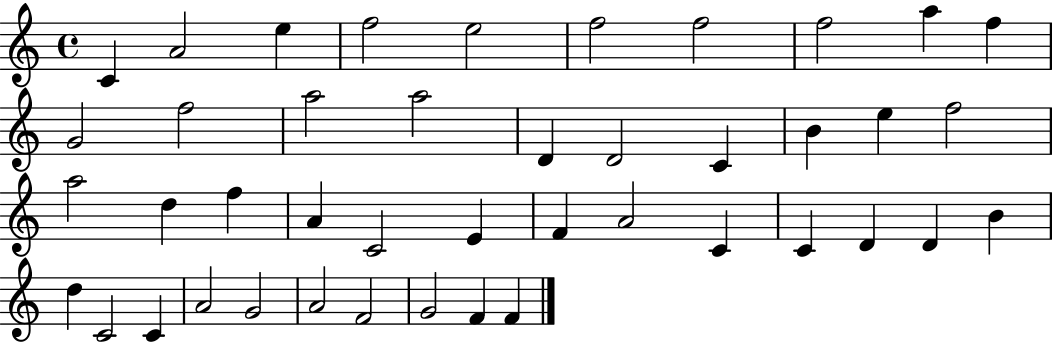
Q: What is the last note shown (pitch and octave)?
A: F4